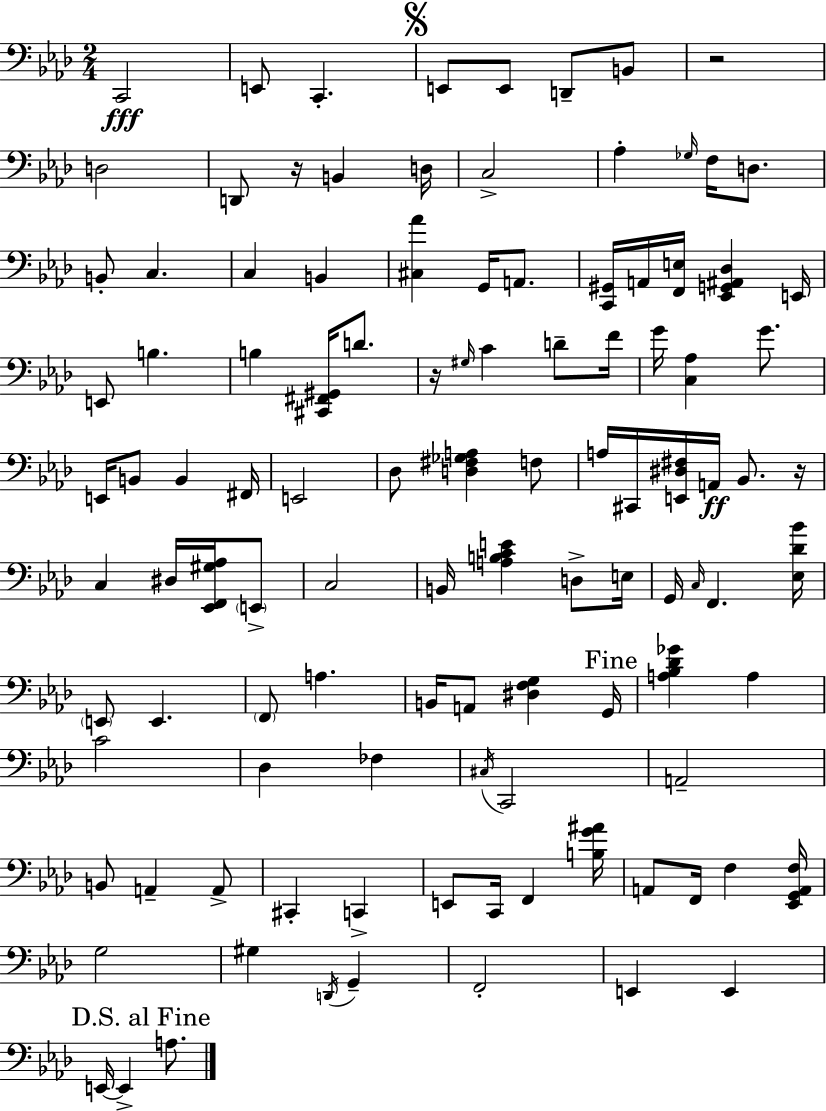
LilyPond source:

{
  \clef bass
  \numericTimeSignature
  \time 2/4
  \key f \minor
  c,2\fff | e,8 c,4.-. | \mark \markup { \musicglyph "scripts.segno" } e,8 e,8 d,8-- b,8 | r2 | \break d2 | d,8 r16 b,4 d16 | c2-> | aes4-. \grace { ges16 } f16 d8. | \break b,8-. c4. | c4 b,4 | <cis aes'>4 g,16 a,8. | <c, gis,>16 a,16 <f, e>16 <ees, g, ais, des>4 e,16 | \break e,8 b4. | b4 <cis, fis, gis,>16 d'8. | r16 \grace { gis16 } c'4 d'8-- f'16 | g'16 <c aes>4 g'8. | \break e,16 b,8 b,4 fis,16 | e,2 | des8 <d fis ges a>4 f8 | a16 cis,16 <e, dis fis>16 a,16\ff bes,8. r16 | \break c4 dis16 <ees, f, gis aes>16 \parenthesize e,8-> | c2 | b,16 <a b c' e'>4 d8-> e16 | g,16 \grace { c16 } f,4. <ees des' bes'>16 | \break \parenthesize e,8 e,4. | \parenthesize f,8 a4. | b,16 a,8 <dis f g>4 g,16 | \once \override Score.RehearsalMark.break-visibility = #begin-of-line-invisible \once \override Score.RehearsalMark.self-alignment-X = #RIGHT \mark "Fine" <a bes des' ges'>4 a4 | \break c'2 | des4 fes4 | \acciaccatura { cis16 } c,2 | a,2-- | \break b,8 a,4-- a,8-> | cis,4-. c,4-> | e,8 c,16 f,4 <b g' ais'>16 | a,8 f,16 f4 <ees, g, a, f>16 | \break g2 | gis4 \acciaccatura { d,16 } g,4-- | f,2-. | e,4 e,4 | \break e,16~ e,4-> a8. | \once \override Score.RehearsalMark.break-visibility = #begin-of-line-invisible \once \override Score.RehearsalMark.self-alignment-X = #RIGHT \mark "D.S. al Fine" \bar "|."
}